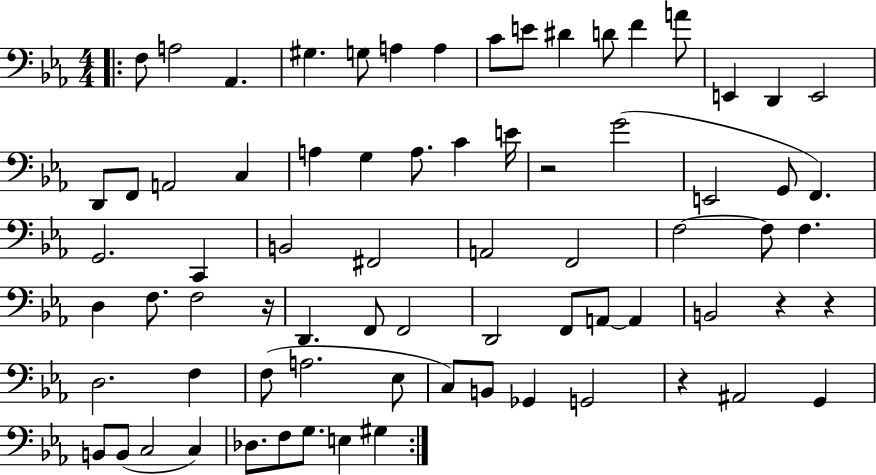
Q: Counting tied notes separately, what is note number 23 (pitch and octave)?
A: A3